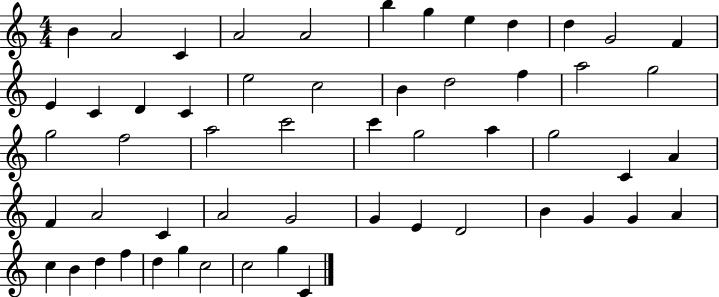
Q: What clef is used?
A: treble